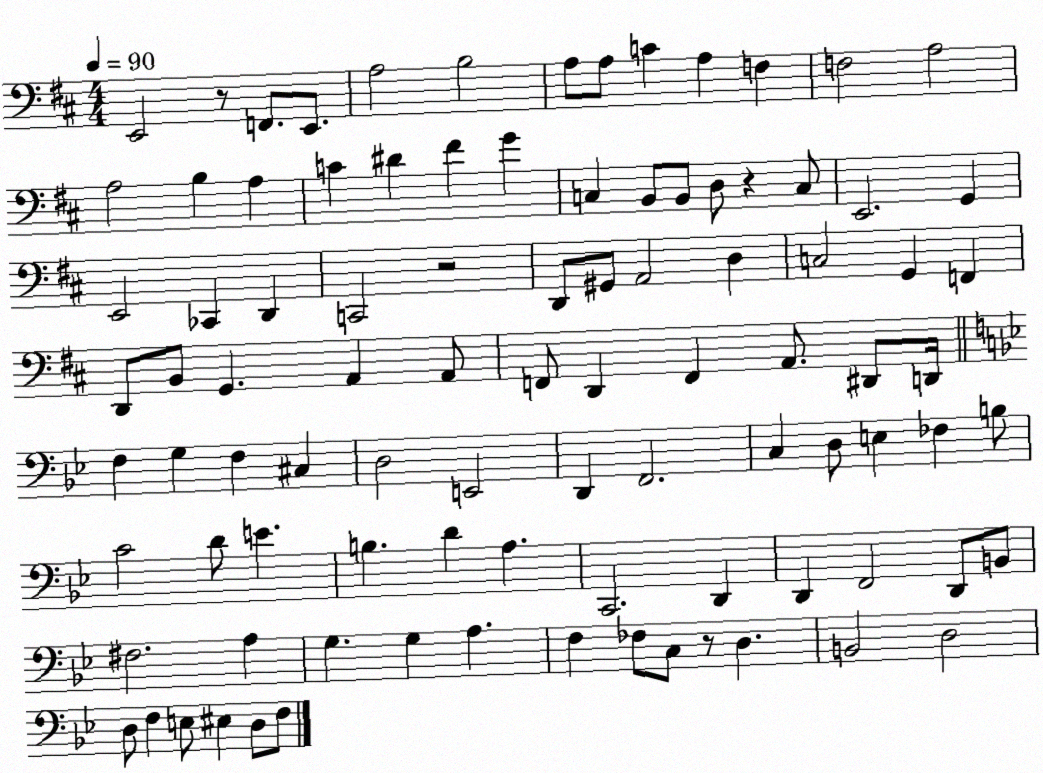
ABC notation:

X:1
T:
M:4/4
L:1/8
Q:1/4=90
K:D clef=bass
E,,4 z =F,,3/2 E,,3/2 | A,4 B,4 | A, A, =C2 A,2 =F,2 | =F,4 A,4 |
A,4 B,2 A,2 | =C2 ^D2 F2 G2 | =C,2 B,, B,, D, z2 =C, | E,,6 G,,2 |
E,,4 _C,,2 D,,2 | =C,,4 z4 | D,, ^G,, A,,4 D,2 | =C,4 G,,2 =F,,2 |
D,, B,, G,,3 A,,2 A,, | =F,, D,,2 =F,,2 A,,3/2 ^D,, =D,,/2 ||
K:Bb clef=bass
F,2 G,2 F,2 ^C,2 | D,4 =E,,4 | D,,2 F,,6 | C,2 D, =E,2 _F,2 =B, |
C4 D =E3 | =B,3 D2 A,3 | C,,6 D,,2 | D,,2 F,,4 D,, =B,, |
^F,6 A,2 | G,3 G,2 A,3 | F,2 _F, C, z D,3 | =B,,4 D,4 |
D, F,2 =E, ^E,2 D, F, |]